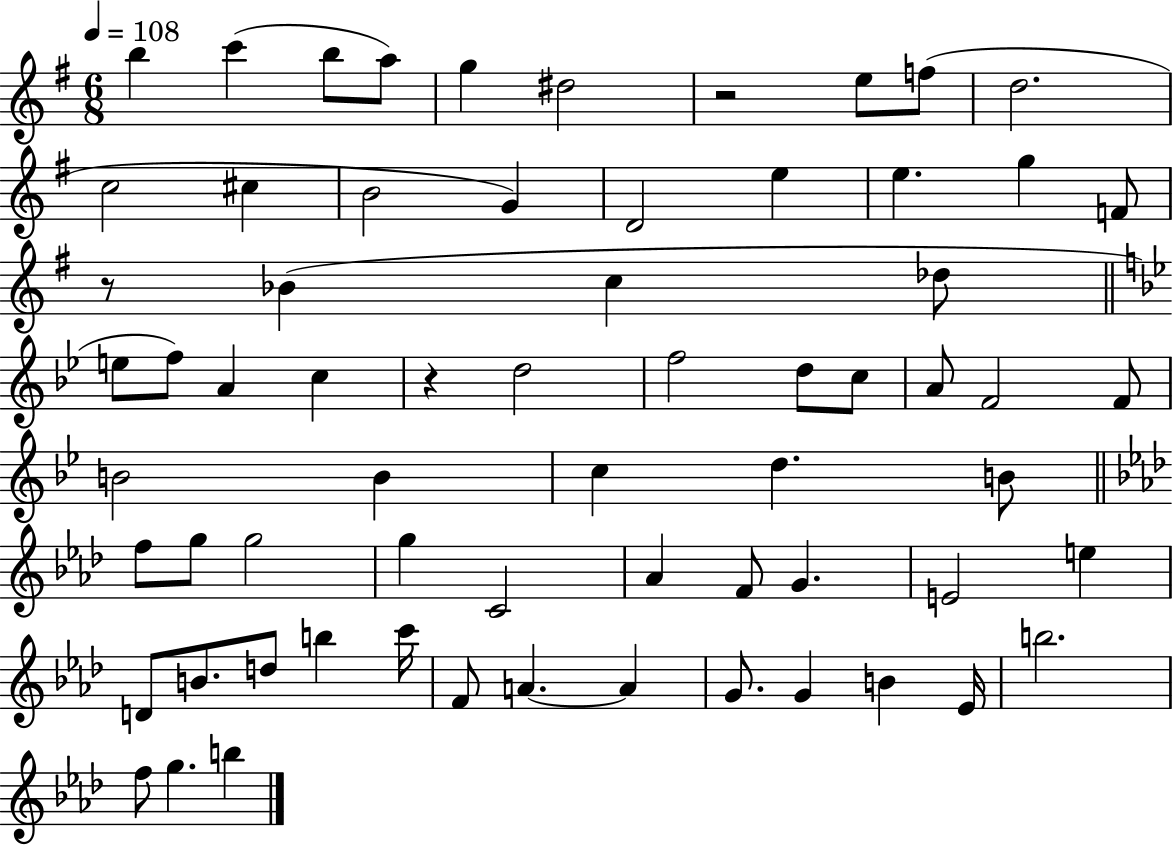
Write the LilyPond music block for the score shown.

{
  \clef treble
  \numericTimeSignature
  \time 6/8
  \key g \major
  \tempo 4 = 108
  b''4 c'''4( b''8 a''8) | g''4 dis''2 | r2 e''8 f''8( | d''2. | \break c''2 cis''4 | b'2 g'4) | d'2 e''4 | e''4. g''4 f'8 | \break r8 bes'4( c''4 des''8 | \bar "||" \break \key g \minor e''8 f''8) a'4 c''4 | r4 d''2 | f''2 d''8 c''8 | a'8 f'2 f'8 | \break b'2 b'4 | c''4 d''4. b'8 | \bar "||" \break \key f \minor f''8 g''8 g''2 | g''4 c'2 | aes'4 f'8 g'4. | e'2 e''4 | \break d'8 b'8. d''8 b''4 c'''16 | f'8 a'4.~ a'4 | g'8. g'4 b'4 ees'16 | b''2. | \break f''8 g''4. b''4 | \bar "|."
}